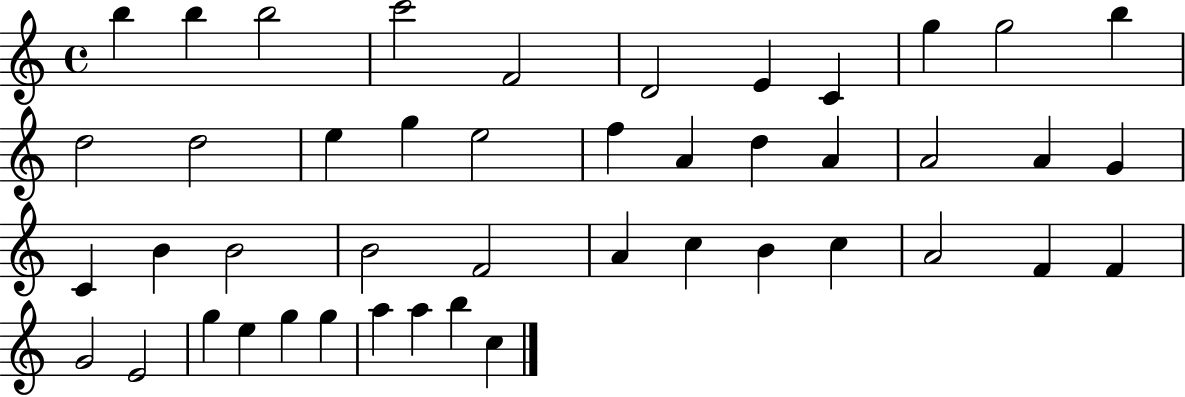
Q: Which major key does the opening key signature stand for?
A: C major